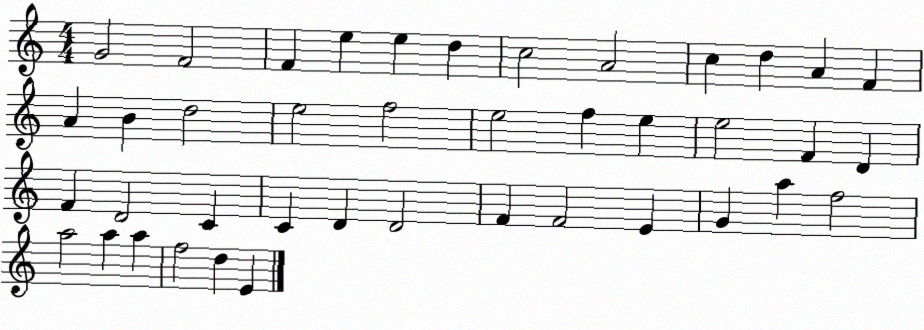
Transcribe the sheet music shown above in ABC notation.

X:1
T:
M:4/4
L:1/8
K:C
G4 F4 | F2 e2 e2 d2 | c4 A4 | c2 d2 A2 F2 |
A2 B2 d4 | e4 f4 | e4 f2 e2 | e4 F2 D2 |
F2 D4 C2 | C2 D2 D4 | F2 F4 E2 | G2 a2 f4 |
a4 a2 a2 | f4 d2 E2 |]